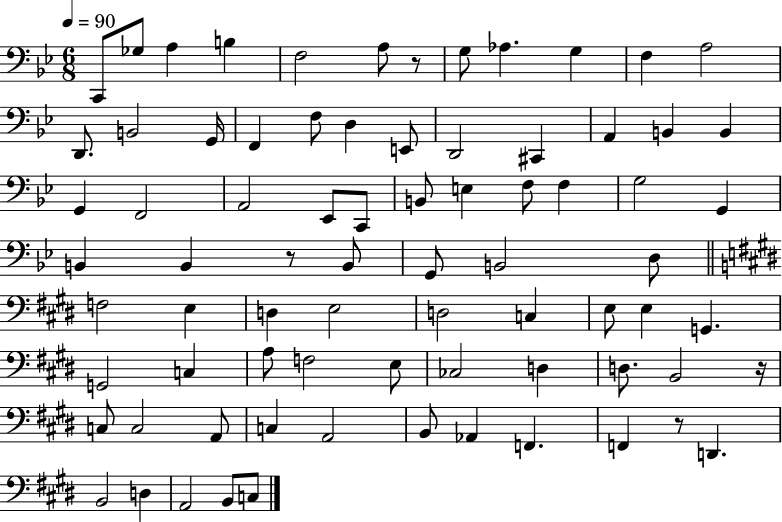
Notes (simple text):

C2/e Gb3/e A3/q B3/q F3/h A3/e R/e G3/e Ab3/q. G3/q F3/q A3/h D2/e. B2/h G2/s F2/q F3/e D3/q E2/e D2/h C#2/q A2/q B2/q B2/q G2/q F2/h A2/h Eb2/e C2/e B2/e E3/q F3/e F3/q G3/h G2/q B2/q B2/q R/e B2/e G2/e B2/h D3/e F3/h E3/q D3/q E3/h D3/h C3/q E3/e E3/q G2/q. G2/h C3/q A3/e F3/h E3/e Cb3/h D3/q D3/e. B2/h R/s C3/e C3/h A2/e C3/q A2/h B2/e Ab2/q F2/q. F2/q R/e D2/q. B2/h D3/q A2/h B2/e C3/e